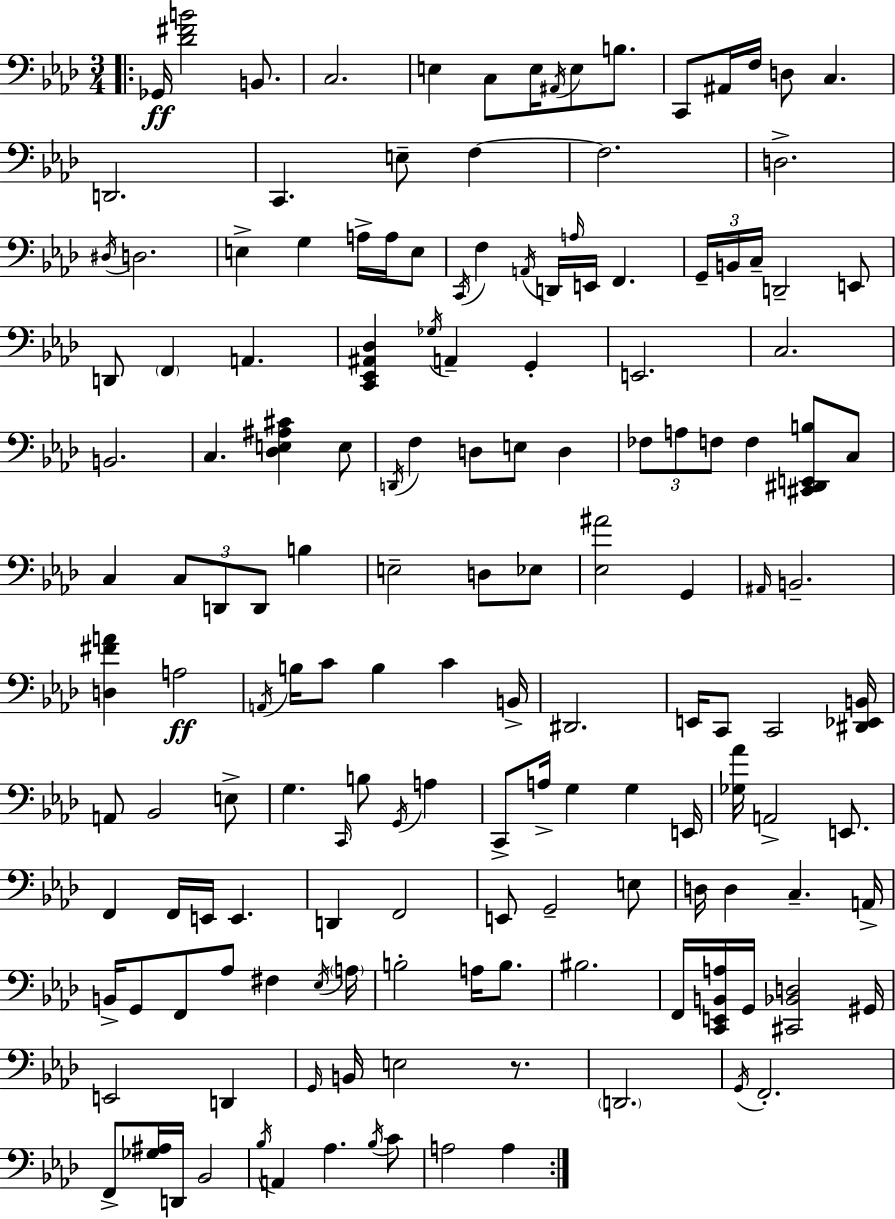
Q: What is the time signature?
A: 3/4